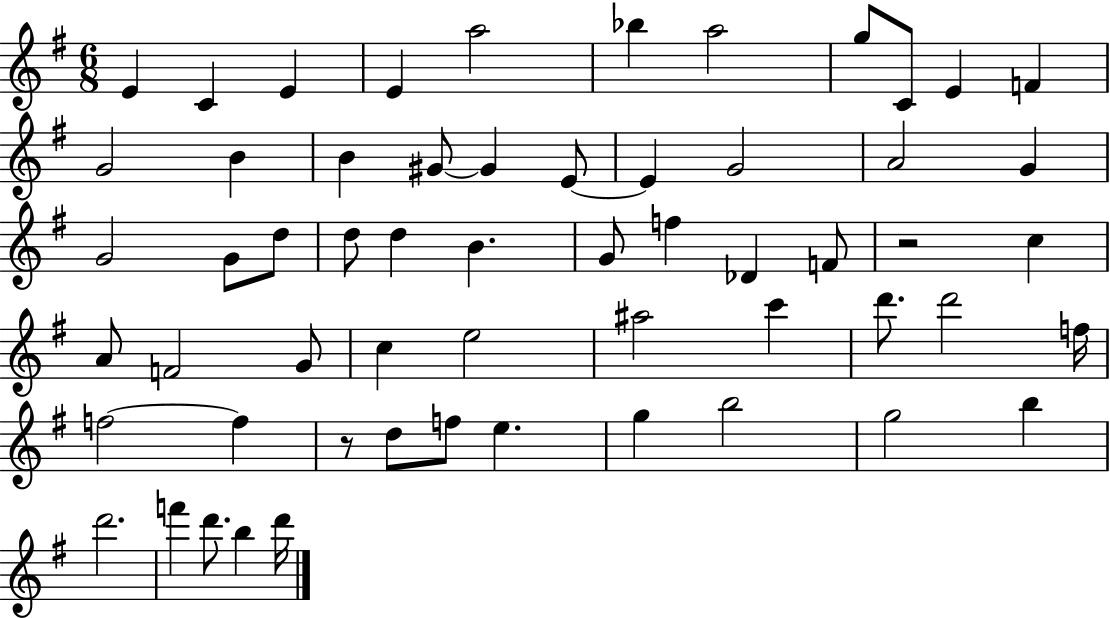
{
  \clef treble
  \numericTimeSignature
  \time 6/8
  \key g \major
  e'4 c'4 e'4 | e'4 a''2 | bes''4 a''2 | g''8 c'8 e'4 f'4 | \break g'2 b'4 | b'4 gis'8~ gis'4 e'8~ | e'4 g'2 | a'2 g'4 | \break g'2 g'8 d''8 | d''8 d''4 b'4. | g'8 f''4 des'4 f'8 | r2 c''4 | \break a'8 f'2 g'8 | c''4 e''2 | ais''2 c'''4 | d'''8. d'''2 f''16 | \break f''2~ f''4 | r8 d''8 f''8 e''4. | g''4 b''2 | g''2 b''4 | \break d'''2. | f'''4 d'''8. b''4 d'''16 | \bar "|."
}